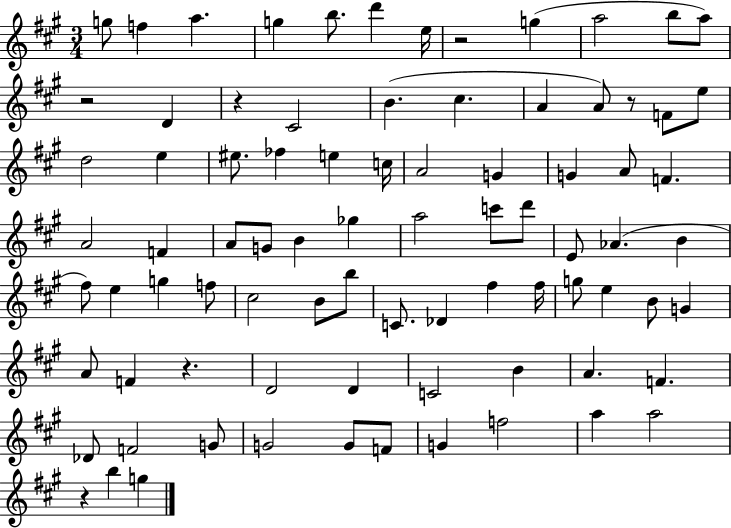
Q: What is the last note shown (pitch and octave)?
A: G5